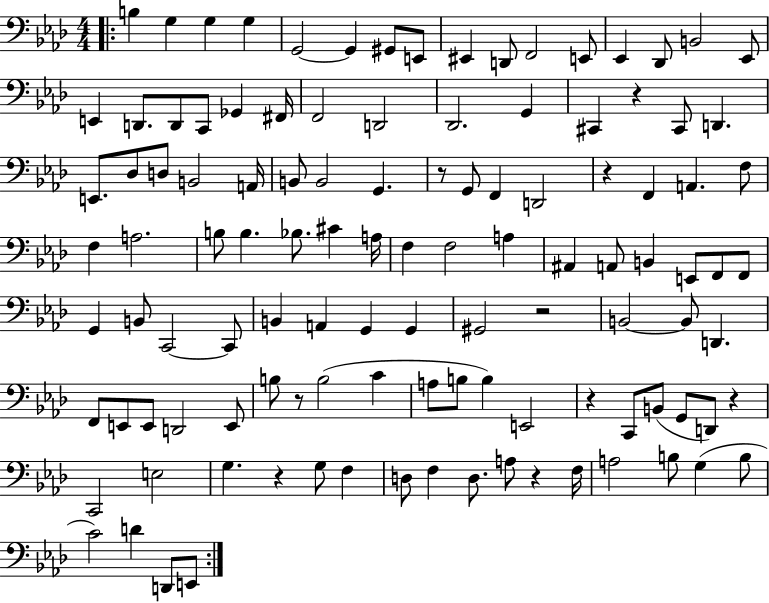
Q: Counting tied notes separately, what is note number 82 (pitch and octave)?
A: B3